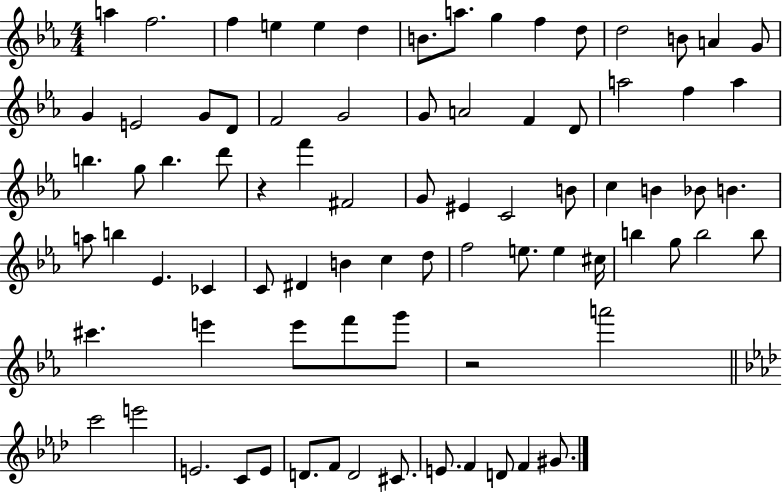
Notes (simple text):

A5/q F5/h. F5/q E5/q E5/q D5/q B4/e. A5/e. G5/q F5/q D5/e D5/h B4/e A4/q G4/e G4/q E4/h G4/e D4/e F4/h G4/h G4/e A4/h F4/q D4/e A5/h F5/q A5/q B5/q. G5/e B5/q. D6/e R/q F6/q F#4/h G4/e E#4/q C4/h B4/e C5/q B4/q Bb4/e B4/q. A5/e B5/q Eb4/q. Cb4/q C4/e D#4/q B4/q C5/q D5/e F5/h E5/e. E5/q C#5/s B5/q G5/e B5/h B5/e C#6/q. E6/q E6/e F6/e G6/e R/h A6/h C6/h E6/h E4/h. C4/e E4/e D4/e. F4/e D4/h C#4/e. E4/e. F4/q D4/e F4/q G#4/e.